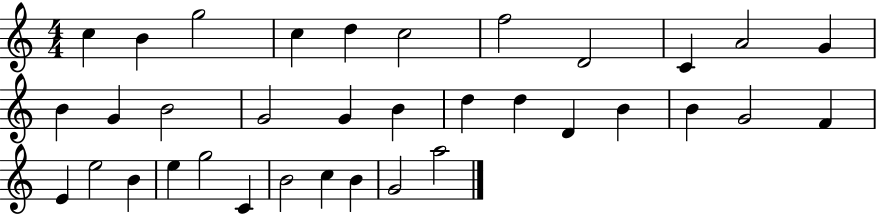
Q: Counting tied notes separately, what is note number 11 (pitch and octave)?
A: G4